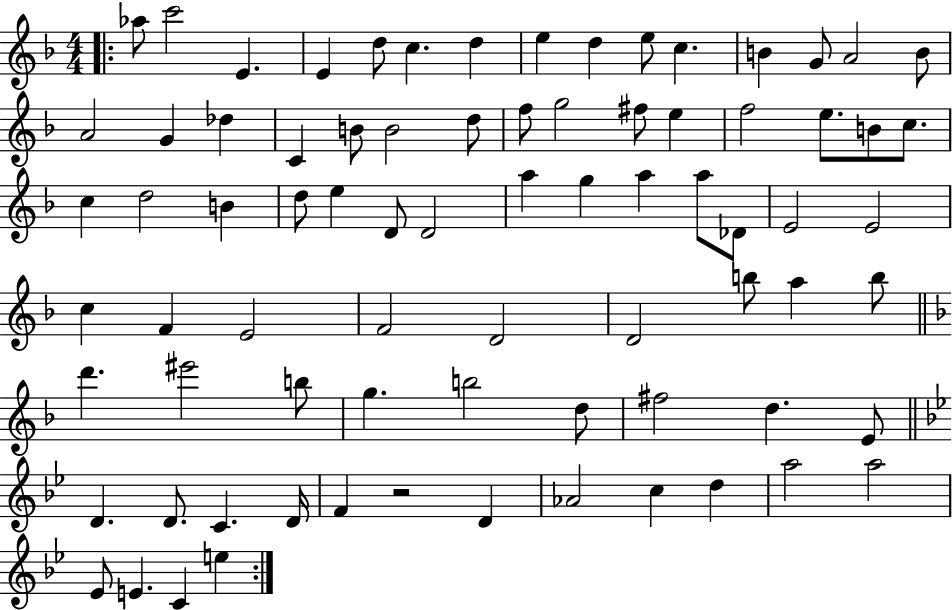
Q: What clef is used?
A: treble